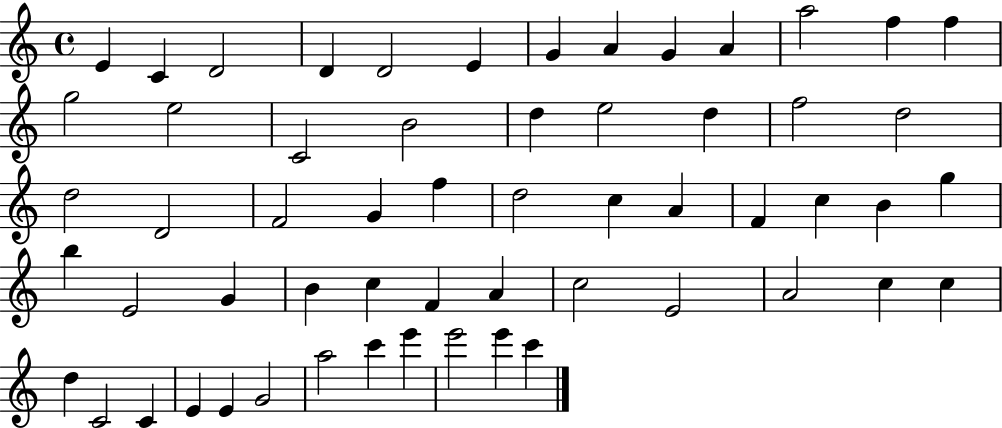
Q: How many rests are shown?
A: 0